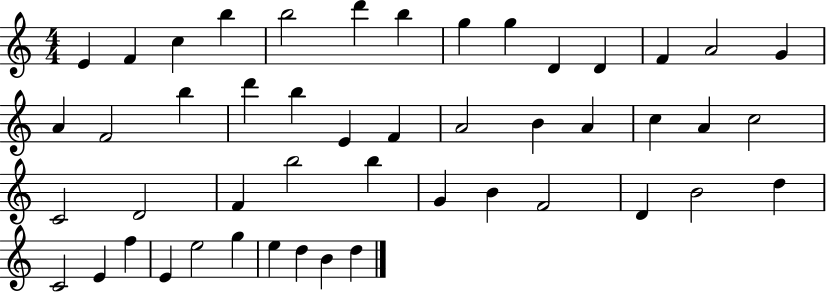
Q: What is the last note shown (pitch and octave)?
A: D5